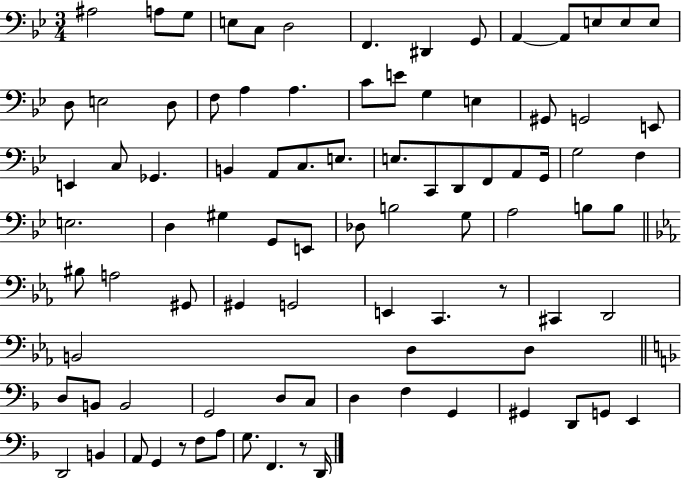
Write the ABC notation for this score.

X:1
T:
M:3/4
L:1/8
K:Bb clef=bass
^A,4 =A, G, | =E, C, D,4 | F,,3 ^D,,2 G,, | A,,2- A,, =E, =E, =E, |
D, =E,4 D, | F, A,2 A,3 | C =E G,2 =E,2 | ^G,, =G,,4 =E,, |
=E,,2 C, _G,,3 | =B,,2 A,, C,3/2 =E,3/2 | =E,3/2 C,, D,, F,, A,, G,,/2 | G,4 F,2 |
=E,6 | D,2 ^G,2 =G,, =E,, | _D, =B,4 G, | A,4 =B, =B, ||
K:Cm clef=bass
^B, =A,4 ^G,, | ^G,,2 =G,,4 | =E,,2 C,,3 z | ^C,,2 D,,4 |
=B,,4 D, D, ||
K:Dm clef=bass
D, =B,, =B,,4 | G,,4 D, C, | D,2 F,2 G,,2 | ^G,,2 D,, =G,, E,,2 |
D,,4 =B,,2 | A,, G,,2 z F, A, | G,3/2 F,,3 z D,,/2 |]